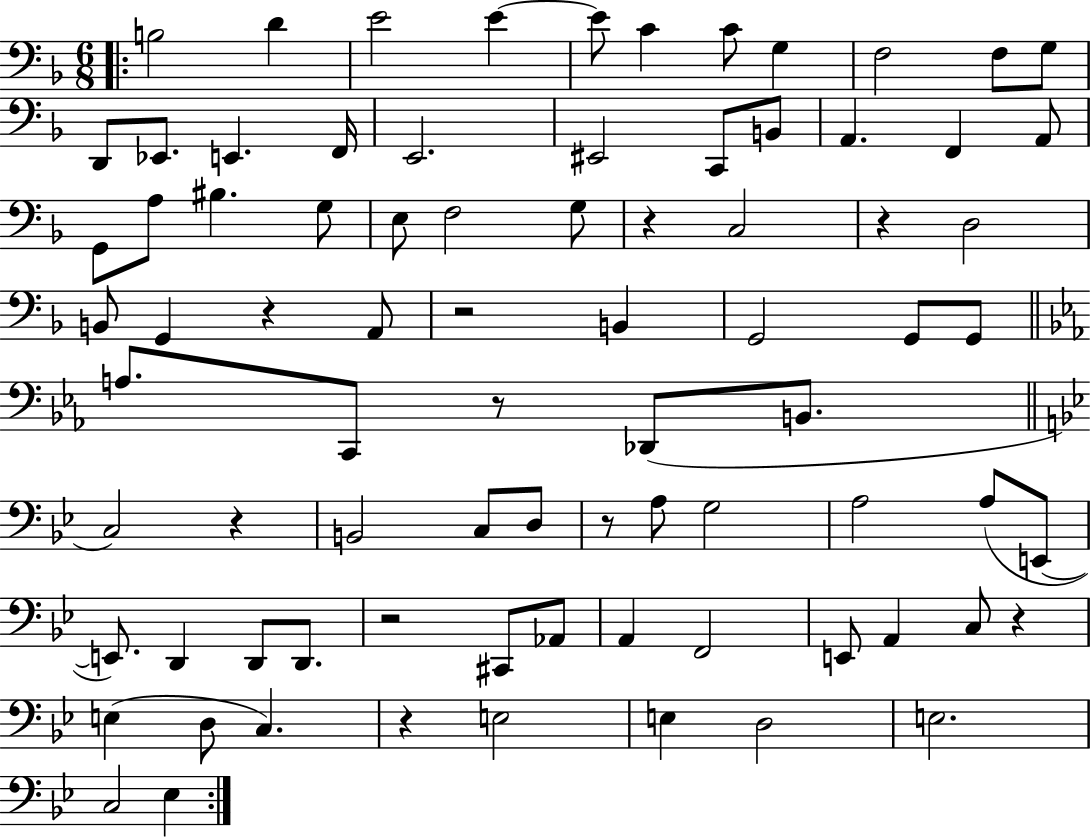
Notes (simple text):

B3/h D4/q E4/h E4/q E4/e C4/q C4/e G3/q F3/h F3/e G3/e D2/e Eb2/e. E2/q. F2/s E2/h. E#2/h C2/e B2/e A2/q. F2/q A2/e G2/e A3/e B#3/q. G3/e E3/e F3/h G3/e R/q C3/h R/q D3/h B2/e G2/q R/q A2/e R/h B2/q G2/h G2/e G2/e A3/e. C2/e R/e Db2/e B2/e. C3/h R/q B2/h C3/e D3/e R/e A3/e G3/h A3/h A3/e E2/e E2/e. D2/q D2/e D2/e. R/h C#2/e Ab2/e A2/q F2/h E2/e A2/q C3/e R/q E3/q D3/e C3/q. R/q E3/h E3/q D3/h E3/h. C3/h Eb3/q